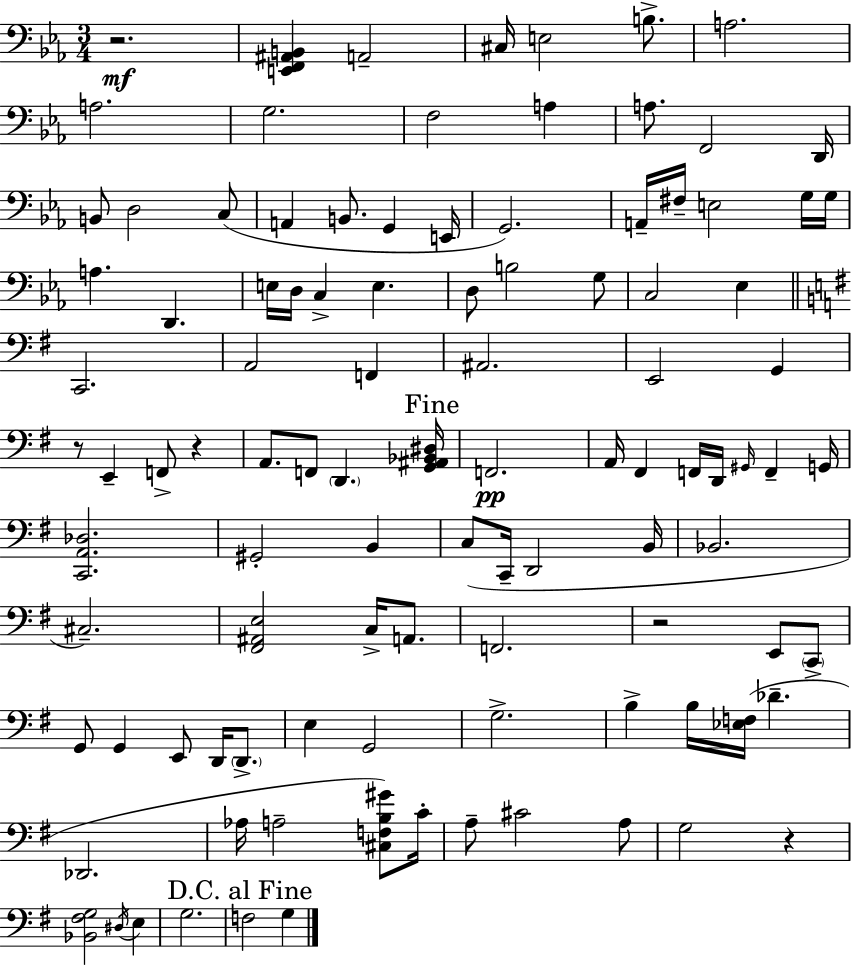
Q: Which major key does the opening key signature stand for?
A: Eb major